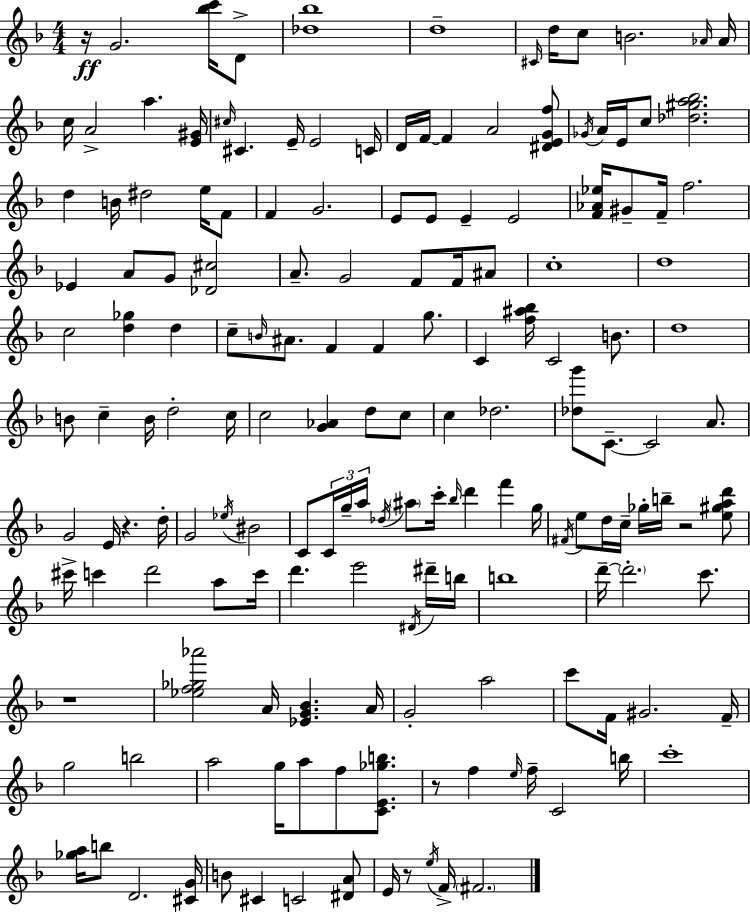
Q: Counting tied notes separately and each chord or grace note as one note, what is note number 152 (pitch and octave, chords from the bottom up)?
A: C#4